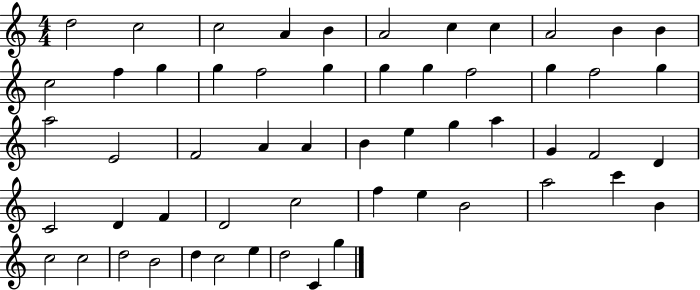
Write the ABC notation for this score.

X:1
T:
M:4/4
L:1/8
K:C
d4 c4 | c4 A2 B2 | A4 c2 c2 | A4 B2 B2 |
c4 f2 g2 | g2 f4 g2 | g2 g2 f4 | g2 f4 g2 |
a4 E4 | F4 A2 A2 | B2 e2 g2 a2 | G2 F4 D2 |
C4 D2 F2 | D4 c4 | f2 e2 B4 | a4 c'2 B2 |
c4 c4 | d4 B4 | d2 c4 e2 | d4 C2 g2 |]